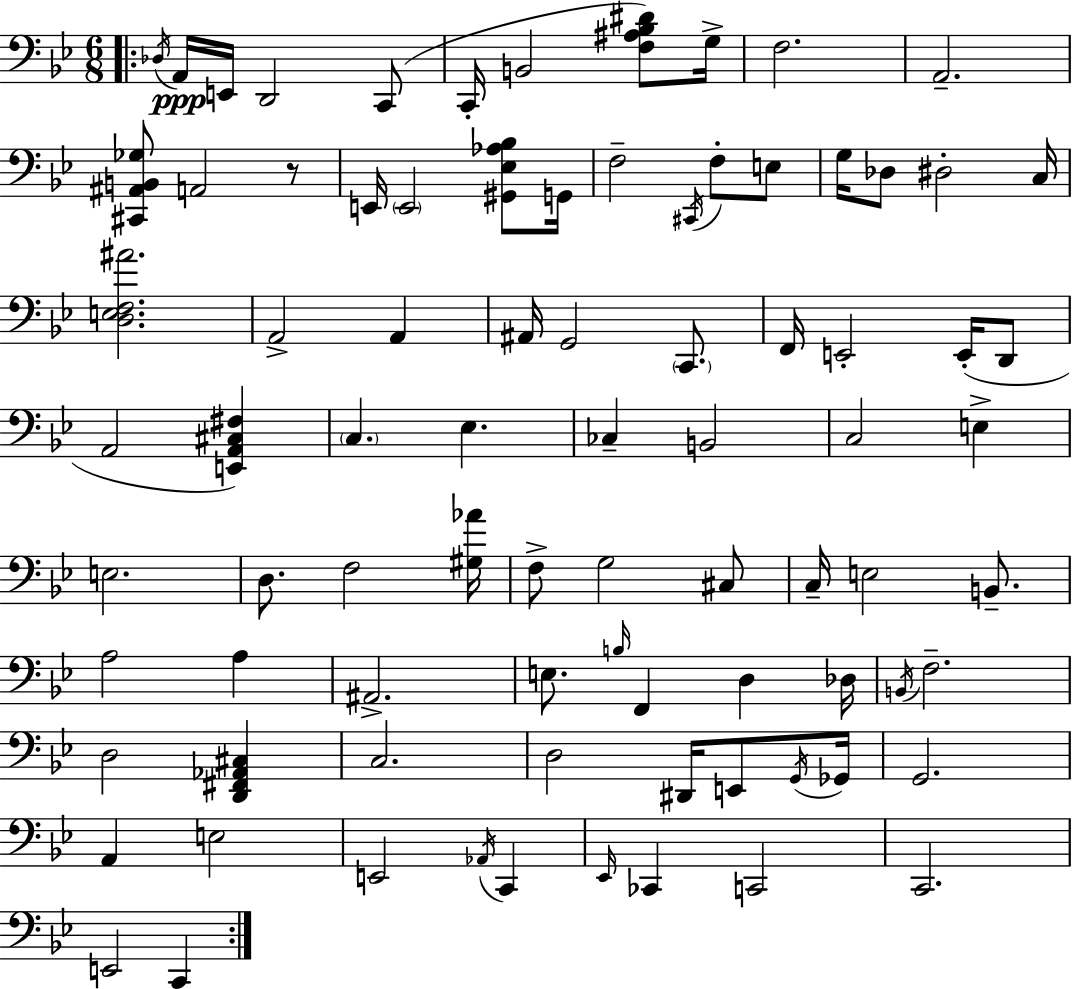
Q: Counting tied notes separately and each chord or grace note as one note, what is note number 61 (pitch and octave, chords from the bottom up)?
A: Db3